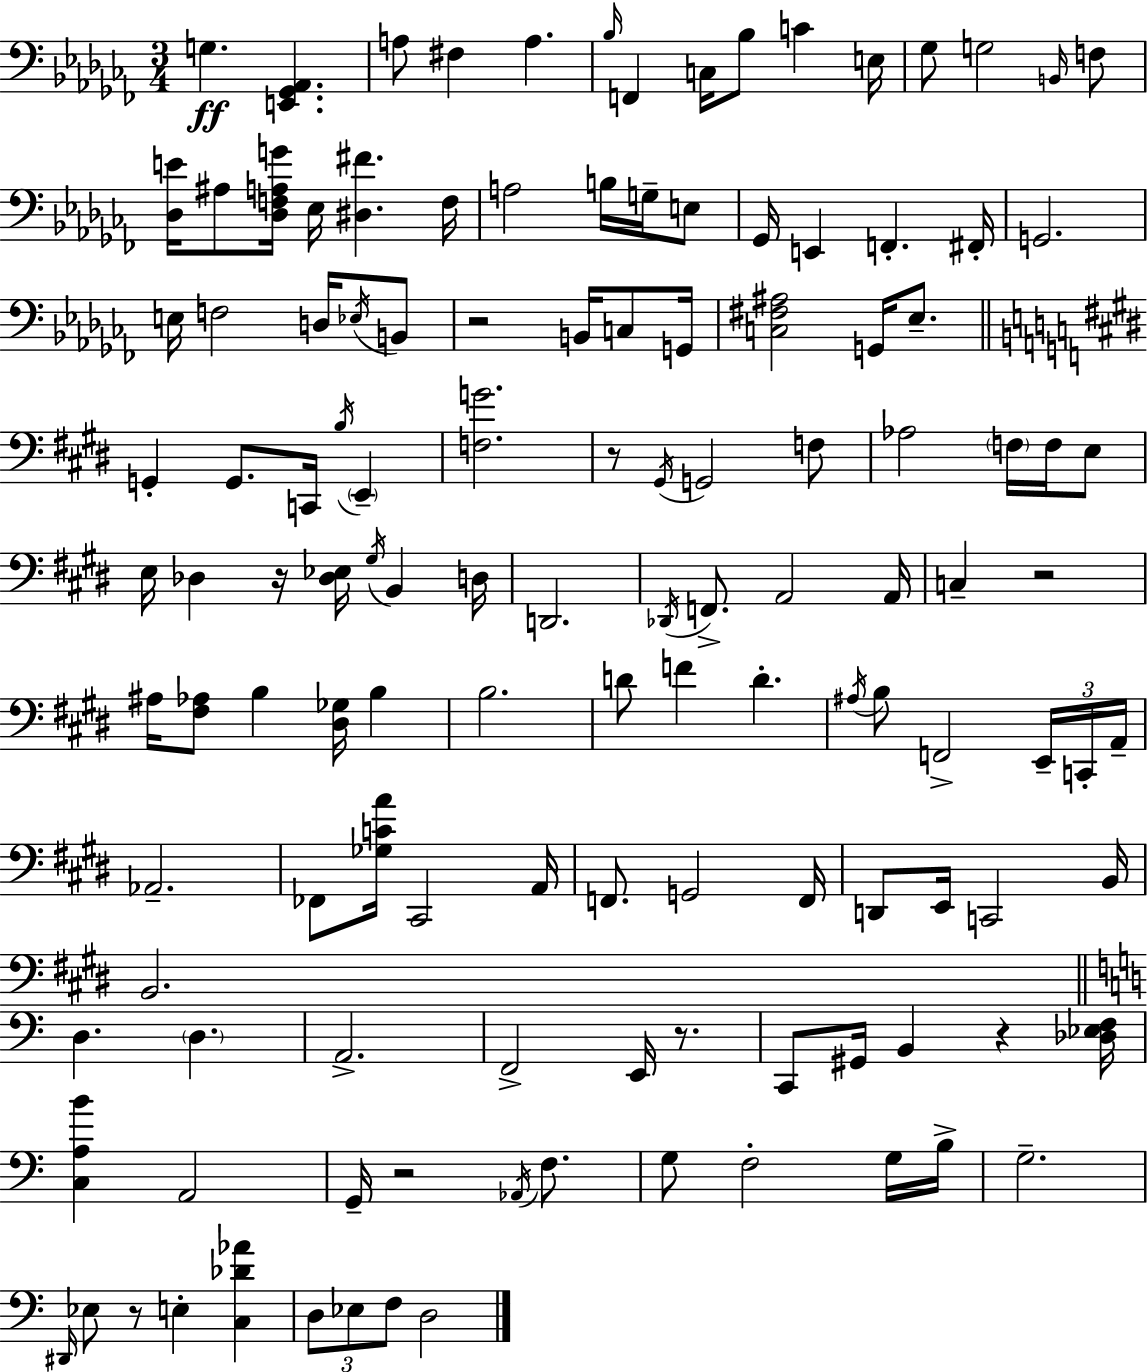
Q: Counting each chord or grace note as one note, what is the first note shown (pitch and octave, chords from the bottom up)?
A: G3